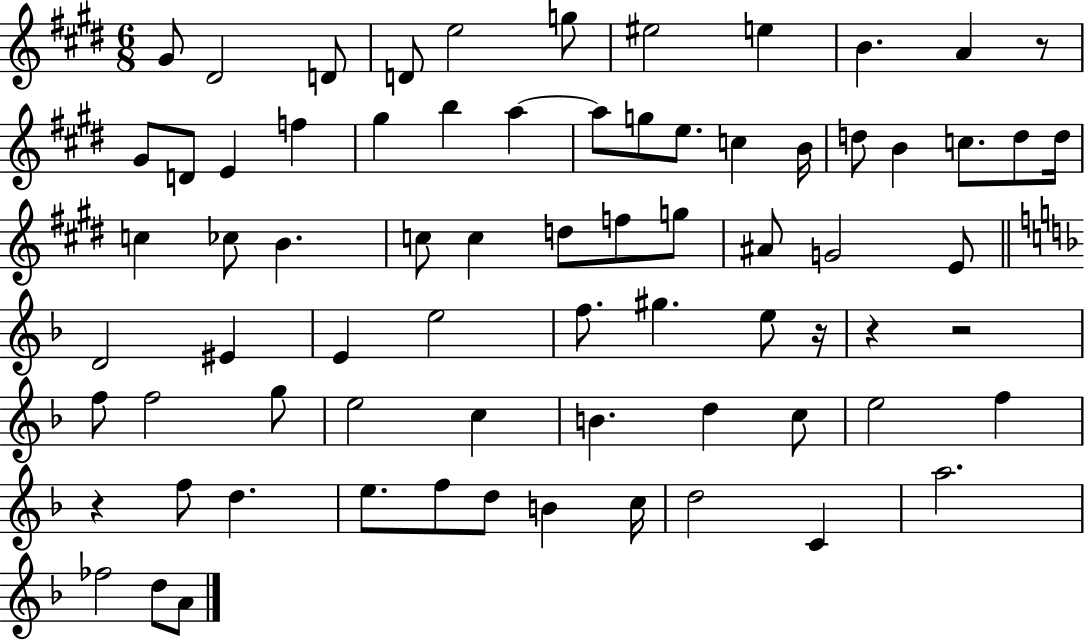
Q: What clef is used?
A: treble